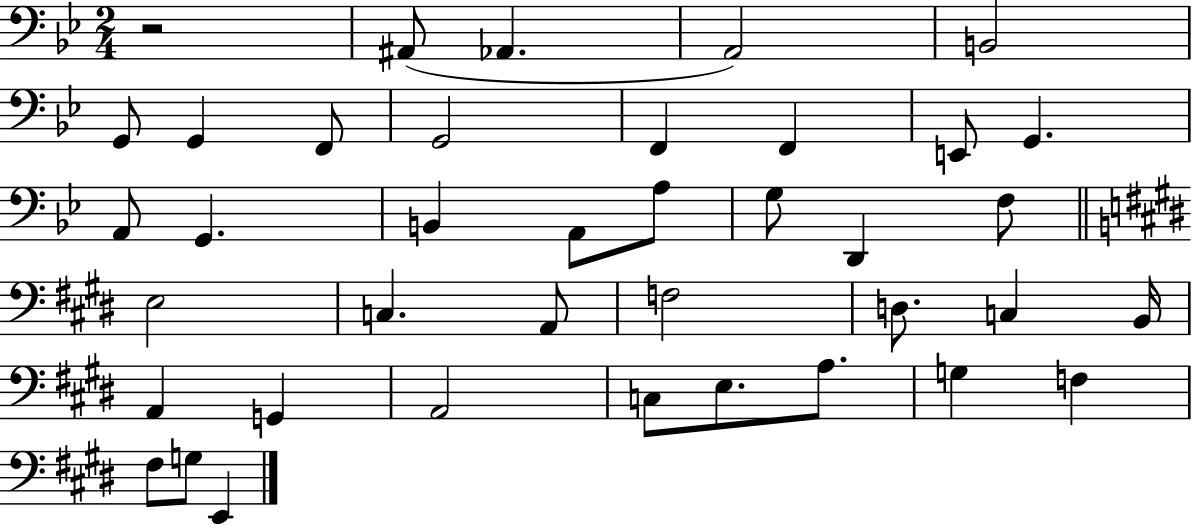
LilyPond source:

{
  \clef bass
  \numericTimeSignature
  \time 2/4
  \key bes \major
  r2 | ais,8( aes,4. | a,2) | b,2 | \break g,8 g,4 f,8 | g,2 | f,4 f,4 | e,8 g,4. | \break a,8 g,4. | b,4 a,8 a8 | g8 d,4 f8 | \bar "||" \break \key e \major e2 | c4. a,8 | f2 | d8. c4 b,16 | \break a,4 g,4 | a,2 | c8 e8. a8. | g4 f4 | \break fis8 g8 e,4 | \bar "|."
}